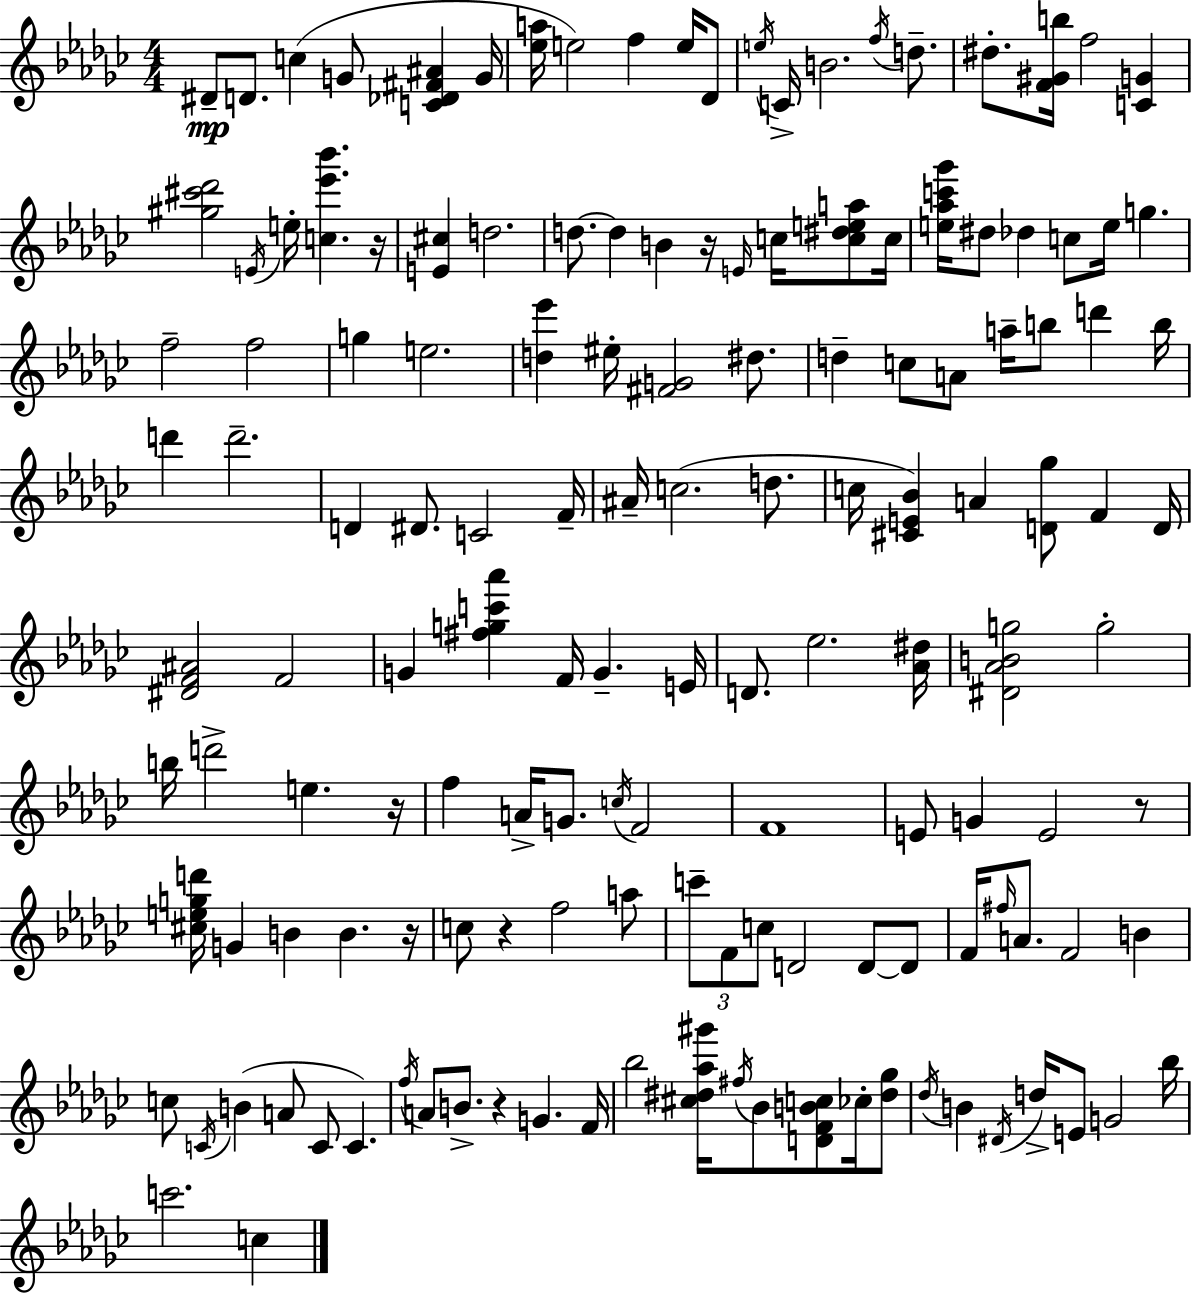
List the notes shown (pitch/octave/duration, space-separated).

D#4/e D4/e. C5/q G4/e [C4,Db4,F#4,A#4]/q G4/s [Eb5,A5]/s E5/h F5/q E5/s Db4/e {E5/s} C4/s B4/h. {F5/s} D5/e. D#5/e. [F4,G#4,B5]/s F5/h [C4,G4]/q [G#5,C#6,Db6]/h {E4/s} E5/s [C5,Eb6,Bb6]/q. R/s [E4,C#5]/q D5/h. D5/e. D5/q B4/q R/s {E4/s} C5/s [C5,D#5,E5,A5]/e C5/s [E5,Ab5,C6,Gb6]/s D#5/e Db5/q C5/e E5/s G5/q. F5/h F5/h G5/q E5/h. [D5,Eb6]/q E#5/s [F#4,G4]/h D#5/e. D5/q C5/e A4/e A5/s B5/e D6/q B5/s D6/q D6/h. D4/q D#4/e. C4/h F4/s A#4/s C5/h. D5/e. C5/s [C#4,E4,Bb4]/q A4/q [D4,Gb5]/e F4/q D4/s [D#4,F4,A#4]/h F4/h G4/q [F#5,G5,C6,Ab6]/q F4/s G4/q. E4/s D4/e. Eb5/h. [Ab4,D#5]/s [D#4,Ab4,B4,G5]/h G5/h B5/s D6/h E5/q. R/s F5/q A4/s G4/e. {C5/s} F4/h F4/w E4/e G4/q E4/h R/e [C#5,E5,G5,D6]/s G4/q B4/q B4/q. R/s C5/e R/q F5/h A5/e 3(C6/e F4/e C5/e) D4/h D4/e D4/e F4/s {F#5/s} A4/e. F4/h B4/q C5/e {C4/s} B4/q A4/e C4/e C4/q. {F5/s} A4/e B4/e. R/q G4/q. F4/s Bb5/h [C#5,D#5,Ab5,G#6]/s {F#5/s} Bb4/e [D4,F4,B4,C5]/e Cb5/s [D#5,Gb5]/e {Db5/s} B4/q {D#4/s} D5/s E4/e G4/h Bb5/s C6/h. C5/q